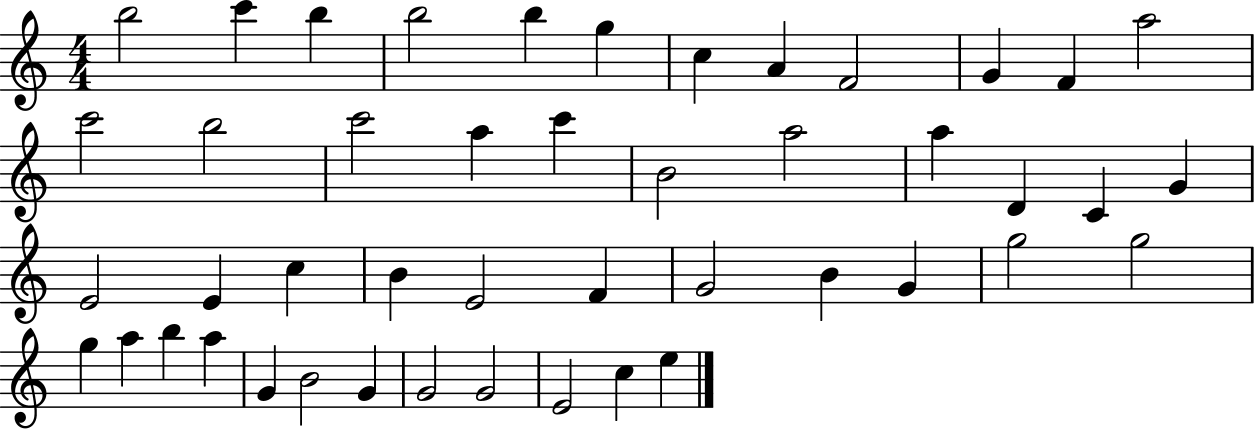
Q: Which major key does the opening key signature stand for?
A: C major